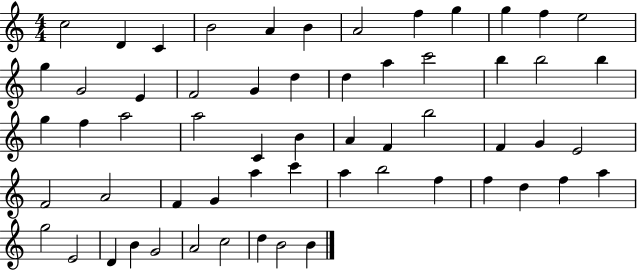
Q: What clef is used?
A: treble